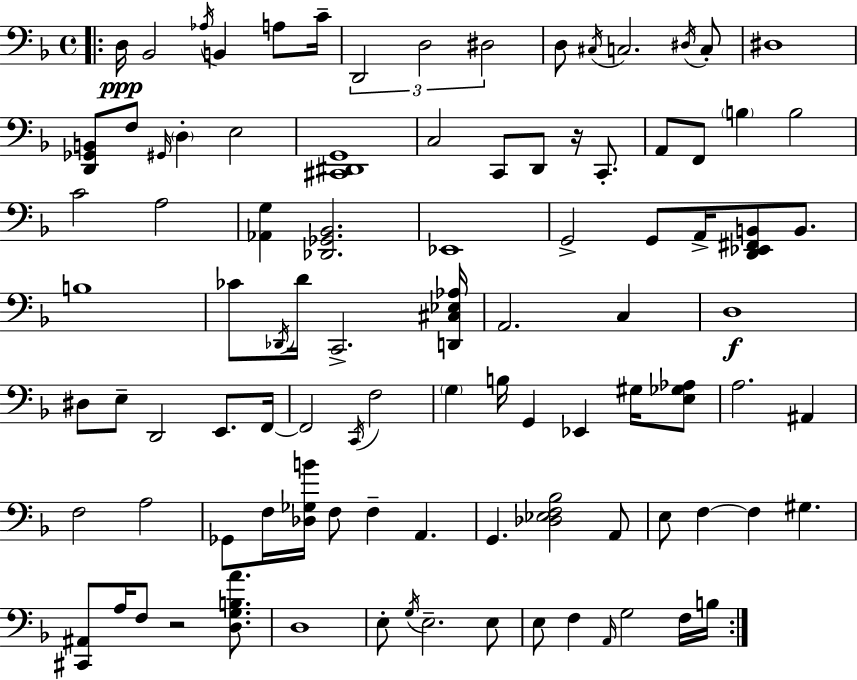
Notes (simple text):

D3/s Bb2/h {Ab3/s} B2/q A3/e C4/s 3(D2/h D3/h D#3/h) D3/e {C#3/s} C3/h. {D#3/s} C3/e D#3/w [D2,Gb2,B2]/e F3/e {G#2/s} D3/q E3/h [C#2,D#2,G2]/w C3/h C2/e D2/e R/s C2/e. A2/e F2/e B3/q B3/h C4/h A3/h [Ab2,G3]/q [Db2,Gb2,Bb2]/h. Eb2/w G2/h G2/e A2/s [D2,Eb2,F#2,B2]/e B2/e. B3/w Cb4/e {Db2/s} D4/s C2/h. [D2,C#3,Eb3,Ab3]/s A2/h. C3/q D3/w D#3/e E3/e D2/h E2/e. F2/s F2/h {C2/s} F3/h G3/q B3/s G2/q Eb2/q G#3/s [E3,Gb3,Ab3]/e A3/h. A#2/q F3/h A3/h Gb2/e F3/s [Db3,Gb3,B4]/s F3/e F3/q A2/q. G2/q. [Db3,Eb3,F3,Bb3]/h A2/e E3/e F3/q F3/q G#3/q. [C#2,A#2]/e A3/s F3/e R/h [D3,G3,B3,A4]/e. D3/w E3/e {G3/s} E3/h. E3/e E3/e F3/q {A2/s} G3/h F3/s B3/s